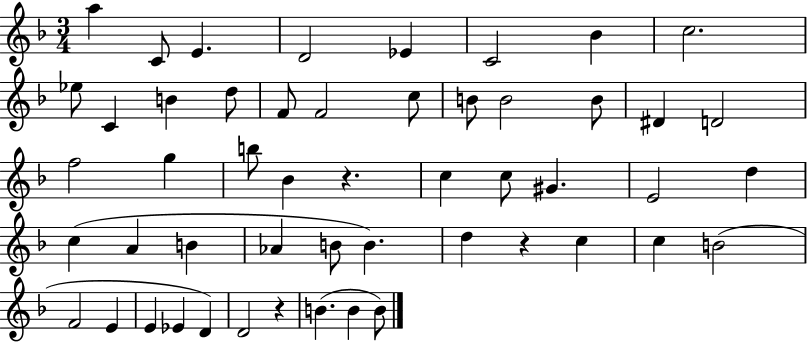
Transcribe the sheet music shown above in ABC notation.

X:1
T:
M:3/4
L:1/8
K:F
a2 C E3 | D4 _E2 | C4 B2 | c6 |
_e C2 =B2 d | F F4 c | =B =B4 =B | ^D2 =D4 |
f4 g2 | =b _B2 z3 | c2 c ^G3 | E4 d2 |
(c2 A2 =B2 | _A2 =B =B3) | d2 z2 c2 | c2 (=B4 |
F4 E2 | E2 _E2 D2) | D4 z2 | (=B3 =B2 =B) |]